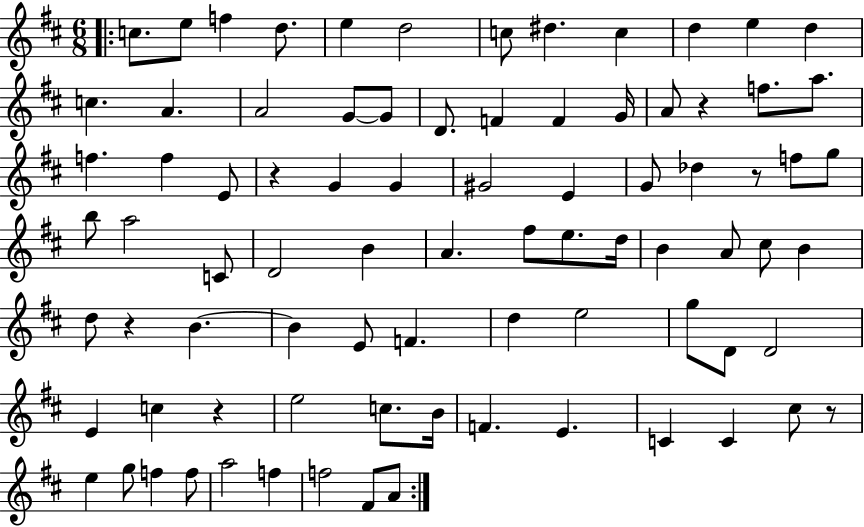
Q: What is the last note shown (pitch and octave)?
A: A4